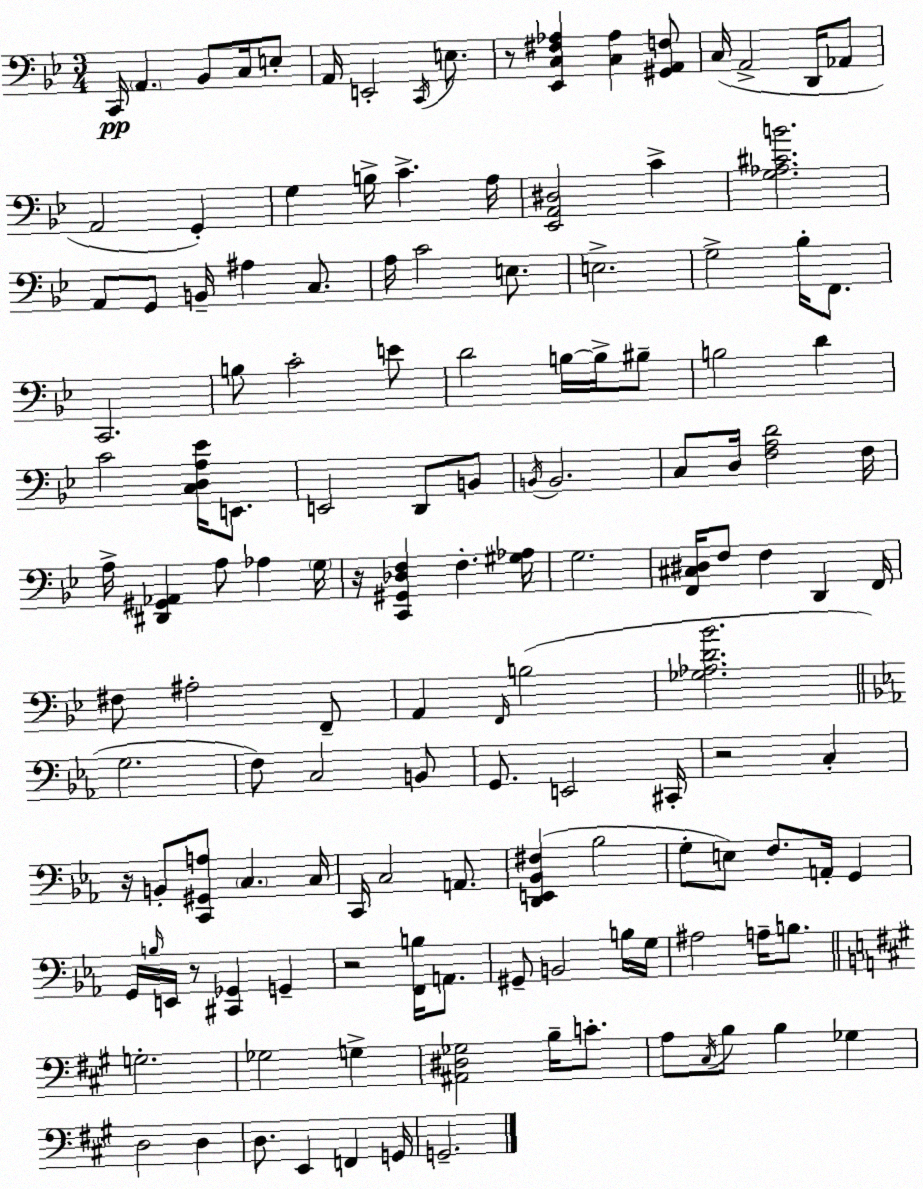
X:1
T:
M:3/4
L:1/8
K:Bb clef=bass
!pp!C,,/2 A,,3 B,, C,/2 .=E, | A,,/2 .=E,,4 {/C,,/2} =E,3/2 | z [E,,C,^F,_A,]2 [C,_A,]2 [^G,,=A,,=F,] | (C,/2 !accent!A,,4 D,,/2 _A,, |
A,,4 .G,,2) | G,2 !accent!=B,/2 !accent!C3 A,/2 | [E,,A,,^D,]4 !accent!C2 | [G,_A,^C=B]6 |
A,, G,, !tenuto!=B,,/2 ^A,2 C,3/2 | A,/2 C4 =E,3/2 | !accent!=E,6 | !accent!G,4 .B,/2 F,,3/2 |
C,,6 | =B, .C4 =E | D4 =B,/2- !accent!=B,/2 !tenuto!^B, | =B,4 D2 |
C4 [C,D,A,E]/2 =E,,3/2 | =E,,4 D,, =B,, | {/=B,,/2} =B,,6 | C, D,/2 [F,A,D]4 F,/2 |
!accent!A,/2 [^D,,^G,,_A,,]2 =A, _A,2 =G,/2 | z/2 [C,,^G,,_D,F,]2 .F,3 [^G,_A,]/2 | G,6 | [F,,^C,^D,]/2 F, F,2 =D,,2 F,,/2 |
^F, .^A,4 !tenuto!=F,, | A,,2 {F,,/2} (=B,4 | [_G,_A,DB]6 ||
K:Cm clef=bass
G,6 | F,) C,4 =B,, | G,,3/2 =E,,4 .^C,,/2 | z4 .C,2 |
z/2 .=B,, [C,,^G,,=A,] C,3 C,/2 | C,,/2 C,4 =A,,3/2 | ([D,,=E,,B,,^F,]2 B,4 | .G, =E,) F,3/2 .=A,,/2 G,,2 |
G,,/2 {=B,/2} =E,,/2 z [^C,,_G,,]2 !tenuto!=G,,2 | z4 [F,,=B,]/2 =A,,3/2 | !tenuto!^G,, =B,,4 =B,/2 =G,/2 | ^A,4 !tenuto!=A,/2 =B,3/2 ||
K:A clef=bass
.=G,6 | _G,4 !accent!=G,2 | [^A,,^D,_G,]4 !tenuto!B,/2 .=C3/2 | A, {/C,/2} B, B,2 _G,2 |
D,4 D,2 | D,3/2 E,,2 =F,,2 =G,,/2 | !tenuto!=G,,6 |]